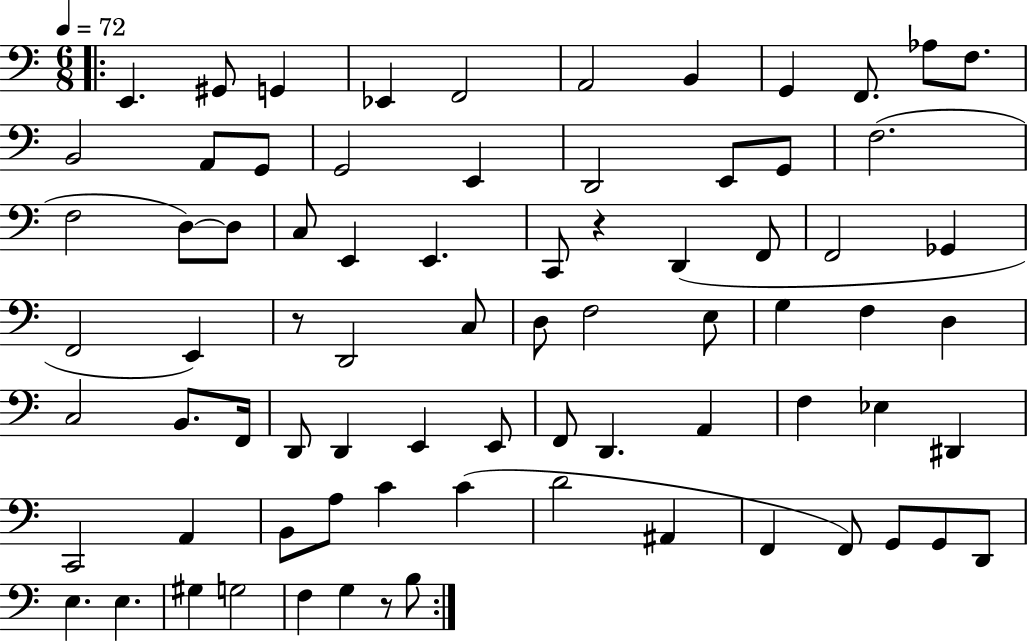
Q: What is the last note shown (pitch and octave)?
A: B3